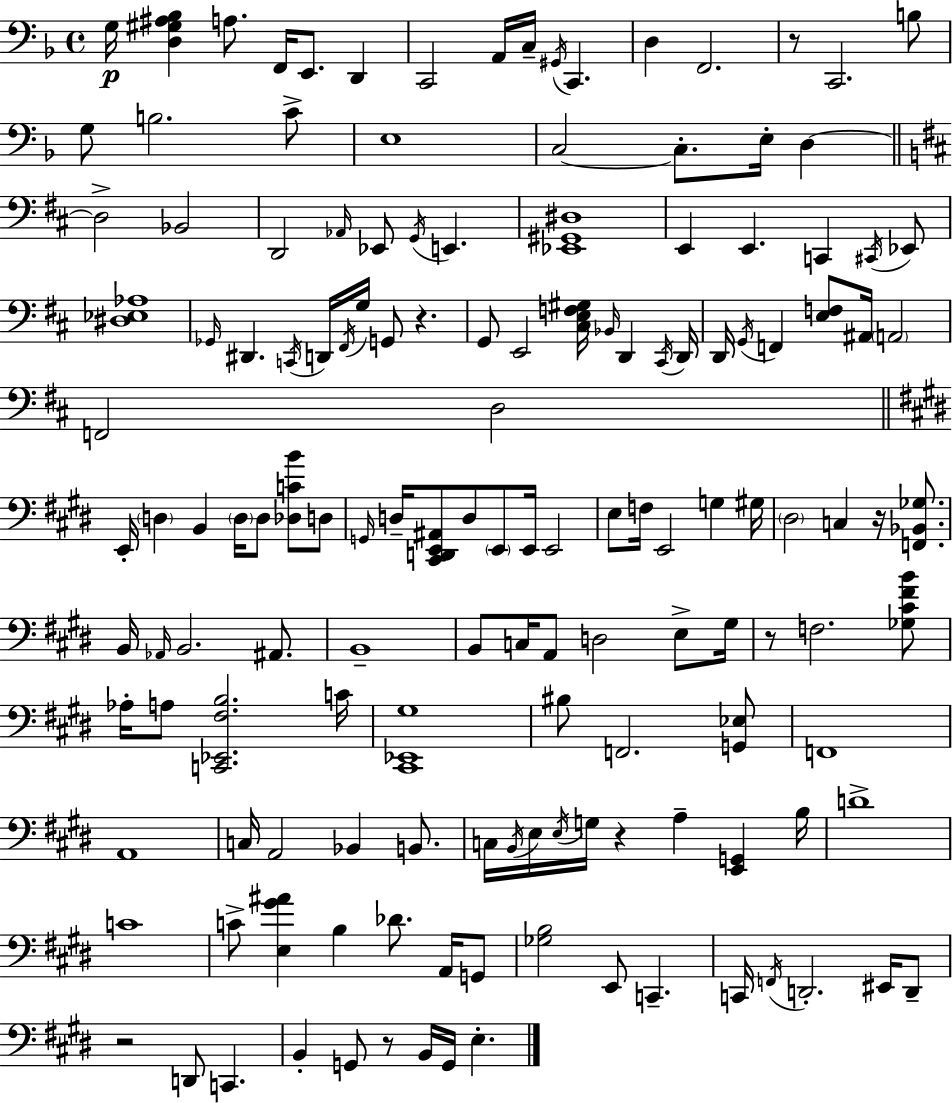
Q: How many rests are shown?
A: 7